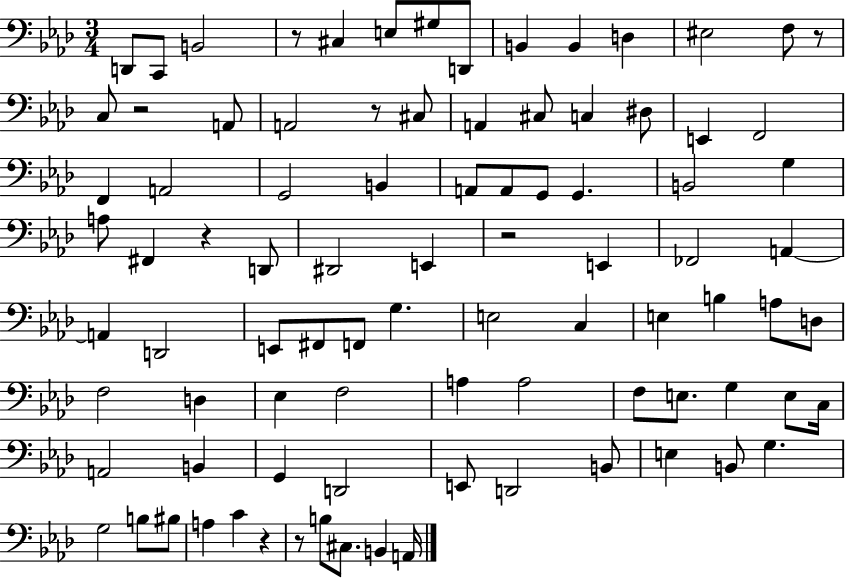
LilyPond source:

{
  \clef bass
  \numericTimeSignature
  \time 3/4
  \key aes \major
  d,8 c,8 b,2 | r8 cis4 e8 gis8 d,8 | b,4 b,4 d4 | eis2 f8 r8 | \break c8 r2 a,8 | a,2 r8 cis8 | a,4 cis8 c4 dis8 | e,4 f,2 | \break f,4 a,2 | g,2 b,4 | a,8 a,8 g,8 g,4. | b,2 g4 | \break a8 fis,4 r4 d,8 | dis,2 e,4 | r2 e,4 | fes,2 a,4~ | \break a,4 d,2 | e,8 fis,8 f,8 g4. | e2 c4 | e4 b4 a8 d8 | \break f2 d4 | ees4 f2 | a4 a2 | f8 e8. g4 e8 c16 | \break a,2 b,4 | g,4 d,2 | e,8 d,2 b,8 | e4 b,8 g4. | \break g2 b8 bis8 | a4 c'4 r4 | r8 b8 cis8. b,4 a,16 | \bar "|."
}